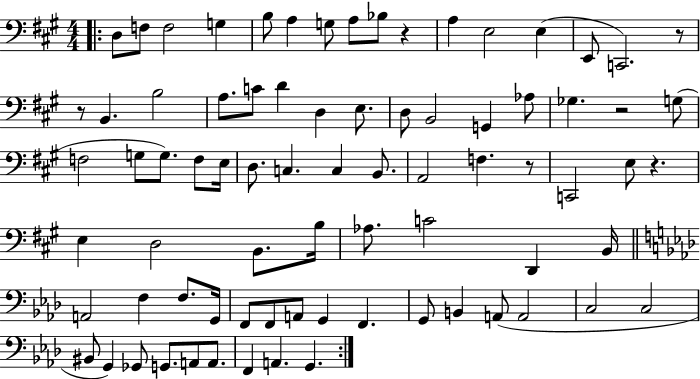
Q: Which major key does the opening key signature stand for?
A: A major